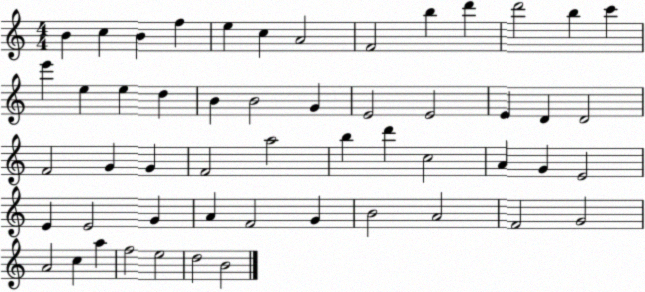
X:1
T:
M:4/4
L:1/8
K:C
B2 c2 B2 f2 | e2 c2 A4 | F4 b2 d'2 | d'4 b2 c'2 |
e'2 e2 e2 d2 | B2 B4 G2 | E4 E4 | E2 D2 D4 |
F4 G2 G2 | F4 a4 | b2 d'2 c4 | A2 G2 E4 |
E2 E4 G2 | A2 F4 G2 | B4 A4 | F4 G4 |
A4 c2 a2 | f4 e4 | d4 B4 |]